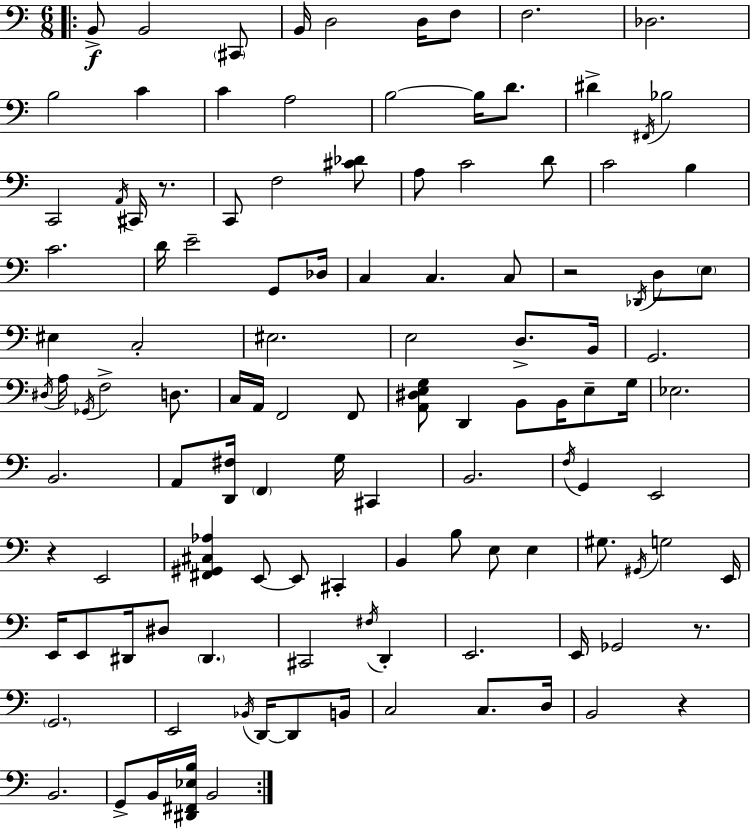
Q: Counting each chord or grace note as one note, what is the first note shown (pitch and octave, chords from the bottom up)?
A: B2